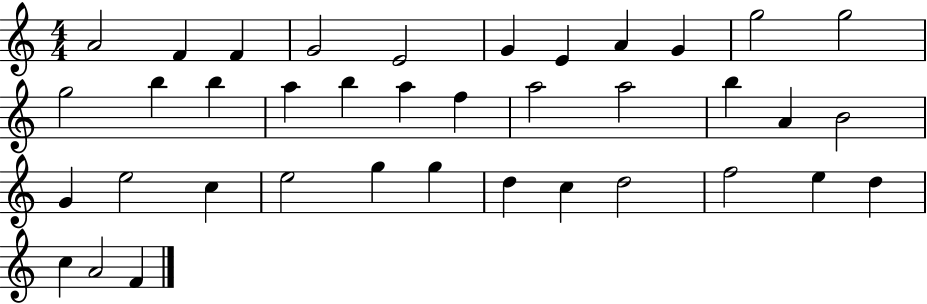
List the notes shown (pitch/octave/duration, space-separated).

A4/h F4/q F4/q G4/h E4/h G4/q E4/q A4/q G4/q G5/h G5/h G5/h B5/q B5/q A5/q B5/q A5/q F5/q A5/h A5/h B5/q A4/q B4/h G4/q E5/h C5/q E5/h G5/q G5/q D5/q C5/q D5/h F5/h E5/q D5/q C5/q A4/h F4/q